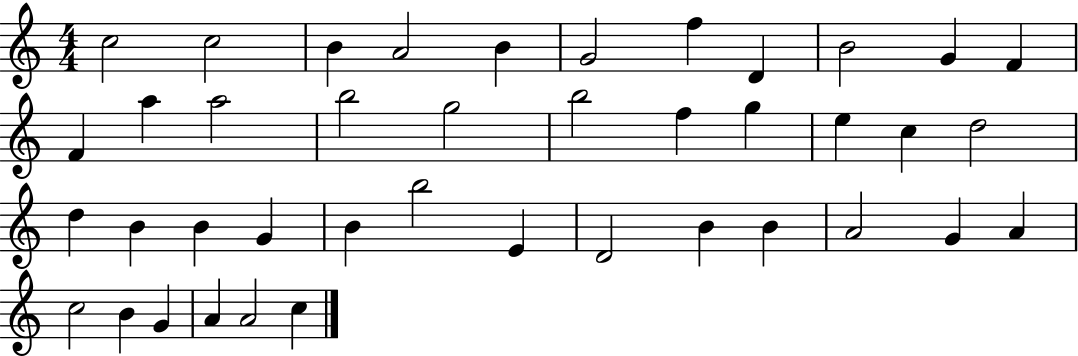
X:1
T:
M:4/4
L:1/8
K:C
c4 c4 | B2 A4 B2 | G4 f2 D2 | B4 G2 F2 |
F2 a2 a4 | b4 g4 | b4 f2 g2 | e2 c2 d4 |
d2 B2 B2 G2 | B2 b4 E2 | D4 B2 B2 | A4 G2 A2 |
c4 B2 G2 | A2 A4 c2 |]